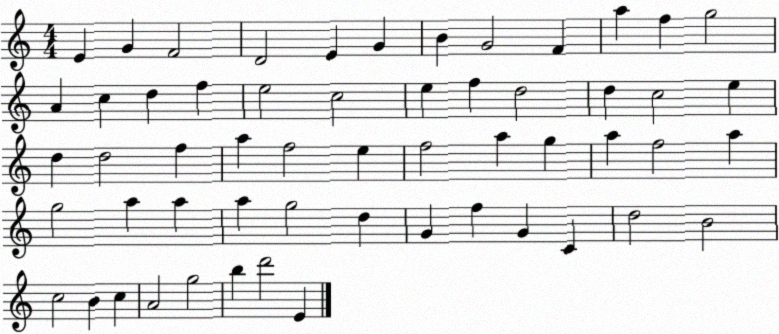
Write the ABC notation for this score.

X:1
T:
M:4/4
L:1/8
K:C
E2 G2 F4 | D4 E2 G2 | B2 G4 F2 | a2 f2 g4 |
A2 c2 d2 f2 | e4 c4 | e2 f2 d4 | d2 c4 e2 |
d2 d4 f2 | a2 f4 e2 | f4 a2 g2 | a2 f4 a2 |
g4 a2 a2 | a2 g4 d2 | G2 f2 G2 C2 | d4 B4 |
c4 B2 c2 | A4 g4 | b2 d'4 E2 |]